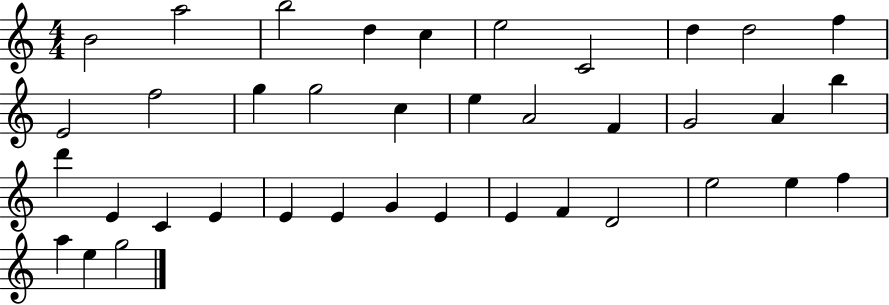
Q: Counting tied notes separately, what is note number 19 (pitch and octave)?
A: G4